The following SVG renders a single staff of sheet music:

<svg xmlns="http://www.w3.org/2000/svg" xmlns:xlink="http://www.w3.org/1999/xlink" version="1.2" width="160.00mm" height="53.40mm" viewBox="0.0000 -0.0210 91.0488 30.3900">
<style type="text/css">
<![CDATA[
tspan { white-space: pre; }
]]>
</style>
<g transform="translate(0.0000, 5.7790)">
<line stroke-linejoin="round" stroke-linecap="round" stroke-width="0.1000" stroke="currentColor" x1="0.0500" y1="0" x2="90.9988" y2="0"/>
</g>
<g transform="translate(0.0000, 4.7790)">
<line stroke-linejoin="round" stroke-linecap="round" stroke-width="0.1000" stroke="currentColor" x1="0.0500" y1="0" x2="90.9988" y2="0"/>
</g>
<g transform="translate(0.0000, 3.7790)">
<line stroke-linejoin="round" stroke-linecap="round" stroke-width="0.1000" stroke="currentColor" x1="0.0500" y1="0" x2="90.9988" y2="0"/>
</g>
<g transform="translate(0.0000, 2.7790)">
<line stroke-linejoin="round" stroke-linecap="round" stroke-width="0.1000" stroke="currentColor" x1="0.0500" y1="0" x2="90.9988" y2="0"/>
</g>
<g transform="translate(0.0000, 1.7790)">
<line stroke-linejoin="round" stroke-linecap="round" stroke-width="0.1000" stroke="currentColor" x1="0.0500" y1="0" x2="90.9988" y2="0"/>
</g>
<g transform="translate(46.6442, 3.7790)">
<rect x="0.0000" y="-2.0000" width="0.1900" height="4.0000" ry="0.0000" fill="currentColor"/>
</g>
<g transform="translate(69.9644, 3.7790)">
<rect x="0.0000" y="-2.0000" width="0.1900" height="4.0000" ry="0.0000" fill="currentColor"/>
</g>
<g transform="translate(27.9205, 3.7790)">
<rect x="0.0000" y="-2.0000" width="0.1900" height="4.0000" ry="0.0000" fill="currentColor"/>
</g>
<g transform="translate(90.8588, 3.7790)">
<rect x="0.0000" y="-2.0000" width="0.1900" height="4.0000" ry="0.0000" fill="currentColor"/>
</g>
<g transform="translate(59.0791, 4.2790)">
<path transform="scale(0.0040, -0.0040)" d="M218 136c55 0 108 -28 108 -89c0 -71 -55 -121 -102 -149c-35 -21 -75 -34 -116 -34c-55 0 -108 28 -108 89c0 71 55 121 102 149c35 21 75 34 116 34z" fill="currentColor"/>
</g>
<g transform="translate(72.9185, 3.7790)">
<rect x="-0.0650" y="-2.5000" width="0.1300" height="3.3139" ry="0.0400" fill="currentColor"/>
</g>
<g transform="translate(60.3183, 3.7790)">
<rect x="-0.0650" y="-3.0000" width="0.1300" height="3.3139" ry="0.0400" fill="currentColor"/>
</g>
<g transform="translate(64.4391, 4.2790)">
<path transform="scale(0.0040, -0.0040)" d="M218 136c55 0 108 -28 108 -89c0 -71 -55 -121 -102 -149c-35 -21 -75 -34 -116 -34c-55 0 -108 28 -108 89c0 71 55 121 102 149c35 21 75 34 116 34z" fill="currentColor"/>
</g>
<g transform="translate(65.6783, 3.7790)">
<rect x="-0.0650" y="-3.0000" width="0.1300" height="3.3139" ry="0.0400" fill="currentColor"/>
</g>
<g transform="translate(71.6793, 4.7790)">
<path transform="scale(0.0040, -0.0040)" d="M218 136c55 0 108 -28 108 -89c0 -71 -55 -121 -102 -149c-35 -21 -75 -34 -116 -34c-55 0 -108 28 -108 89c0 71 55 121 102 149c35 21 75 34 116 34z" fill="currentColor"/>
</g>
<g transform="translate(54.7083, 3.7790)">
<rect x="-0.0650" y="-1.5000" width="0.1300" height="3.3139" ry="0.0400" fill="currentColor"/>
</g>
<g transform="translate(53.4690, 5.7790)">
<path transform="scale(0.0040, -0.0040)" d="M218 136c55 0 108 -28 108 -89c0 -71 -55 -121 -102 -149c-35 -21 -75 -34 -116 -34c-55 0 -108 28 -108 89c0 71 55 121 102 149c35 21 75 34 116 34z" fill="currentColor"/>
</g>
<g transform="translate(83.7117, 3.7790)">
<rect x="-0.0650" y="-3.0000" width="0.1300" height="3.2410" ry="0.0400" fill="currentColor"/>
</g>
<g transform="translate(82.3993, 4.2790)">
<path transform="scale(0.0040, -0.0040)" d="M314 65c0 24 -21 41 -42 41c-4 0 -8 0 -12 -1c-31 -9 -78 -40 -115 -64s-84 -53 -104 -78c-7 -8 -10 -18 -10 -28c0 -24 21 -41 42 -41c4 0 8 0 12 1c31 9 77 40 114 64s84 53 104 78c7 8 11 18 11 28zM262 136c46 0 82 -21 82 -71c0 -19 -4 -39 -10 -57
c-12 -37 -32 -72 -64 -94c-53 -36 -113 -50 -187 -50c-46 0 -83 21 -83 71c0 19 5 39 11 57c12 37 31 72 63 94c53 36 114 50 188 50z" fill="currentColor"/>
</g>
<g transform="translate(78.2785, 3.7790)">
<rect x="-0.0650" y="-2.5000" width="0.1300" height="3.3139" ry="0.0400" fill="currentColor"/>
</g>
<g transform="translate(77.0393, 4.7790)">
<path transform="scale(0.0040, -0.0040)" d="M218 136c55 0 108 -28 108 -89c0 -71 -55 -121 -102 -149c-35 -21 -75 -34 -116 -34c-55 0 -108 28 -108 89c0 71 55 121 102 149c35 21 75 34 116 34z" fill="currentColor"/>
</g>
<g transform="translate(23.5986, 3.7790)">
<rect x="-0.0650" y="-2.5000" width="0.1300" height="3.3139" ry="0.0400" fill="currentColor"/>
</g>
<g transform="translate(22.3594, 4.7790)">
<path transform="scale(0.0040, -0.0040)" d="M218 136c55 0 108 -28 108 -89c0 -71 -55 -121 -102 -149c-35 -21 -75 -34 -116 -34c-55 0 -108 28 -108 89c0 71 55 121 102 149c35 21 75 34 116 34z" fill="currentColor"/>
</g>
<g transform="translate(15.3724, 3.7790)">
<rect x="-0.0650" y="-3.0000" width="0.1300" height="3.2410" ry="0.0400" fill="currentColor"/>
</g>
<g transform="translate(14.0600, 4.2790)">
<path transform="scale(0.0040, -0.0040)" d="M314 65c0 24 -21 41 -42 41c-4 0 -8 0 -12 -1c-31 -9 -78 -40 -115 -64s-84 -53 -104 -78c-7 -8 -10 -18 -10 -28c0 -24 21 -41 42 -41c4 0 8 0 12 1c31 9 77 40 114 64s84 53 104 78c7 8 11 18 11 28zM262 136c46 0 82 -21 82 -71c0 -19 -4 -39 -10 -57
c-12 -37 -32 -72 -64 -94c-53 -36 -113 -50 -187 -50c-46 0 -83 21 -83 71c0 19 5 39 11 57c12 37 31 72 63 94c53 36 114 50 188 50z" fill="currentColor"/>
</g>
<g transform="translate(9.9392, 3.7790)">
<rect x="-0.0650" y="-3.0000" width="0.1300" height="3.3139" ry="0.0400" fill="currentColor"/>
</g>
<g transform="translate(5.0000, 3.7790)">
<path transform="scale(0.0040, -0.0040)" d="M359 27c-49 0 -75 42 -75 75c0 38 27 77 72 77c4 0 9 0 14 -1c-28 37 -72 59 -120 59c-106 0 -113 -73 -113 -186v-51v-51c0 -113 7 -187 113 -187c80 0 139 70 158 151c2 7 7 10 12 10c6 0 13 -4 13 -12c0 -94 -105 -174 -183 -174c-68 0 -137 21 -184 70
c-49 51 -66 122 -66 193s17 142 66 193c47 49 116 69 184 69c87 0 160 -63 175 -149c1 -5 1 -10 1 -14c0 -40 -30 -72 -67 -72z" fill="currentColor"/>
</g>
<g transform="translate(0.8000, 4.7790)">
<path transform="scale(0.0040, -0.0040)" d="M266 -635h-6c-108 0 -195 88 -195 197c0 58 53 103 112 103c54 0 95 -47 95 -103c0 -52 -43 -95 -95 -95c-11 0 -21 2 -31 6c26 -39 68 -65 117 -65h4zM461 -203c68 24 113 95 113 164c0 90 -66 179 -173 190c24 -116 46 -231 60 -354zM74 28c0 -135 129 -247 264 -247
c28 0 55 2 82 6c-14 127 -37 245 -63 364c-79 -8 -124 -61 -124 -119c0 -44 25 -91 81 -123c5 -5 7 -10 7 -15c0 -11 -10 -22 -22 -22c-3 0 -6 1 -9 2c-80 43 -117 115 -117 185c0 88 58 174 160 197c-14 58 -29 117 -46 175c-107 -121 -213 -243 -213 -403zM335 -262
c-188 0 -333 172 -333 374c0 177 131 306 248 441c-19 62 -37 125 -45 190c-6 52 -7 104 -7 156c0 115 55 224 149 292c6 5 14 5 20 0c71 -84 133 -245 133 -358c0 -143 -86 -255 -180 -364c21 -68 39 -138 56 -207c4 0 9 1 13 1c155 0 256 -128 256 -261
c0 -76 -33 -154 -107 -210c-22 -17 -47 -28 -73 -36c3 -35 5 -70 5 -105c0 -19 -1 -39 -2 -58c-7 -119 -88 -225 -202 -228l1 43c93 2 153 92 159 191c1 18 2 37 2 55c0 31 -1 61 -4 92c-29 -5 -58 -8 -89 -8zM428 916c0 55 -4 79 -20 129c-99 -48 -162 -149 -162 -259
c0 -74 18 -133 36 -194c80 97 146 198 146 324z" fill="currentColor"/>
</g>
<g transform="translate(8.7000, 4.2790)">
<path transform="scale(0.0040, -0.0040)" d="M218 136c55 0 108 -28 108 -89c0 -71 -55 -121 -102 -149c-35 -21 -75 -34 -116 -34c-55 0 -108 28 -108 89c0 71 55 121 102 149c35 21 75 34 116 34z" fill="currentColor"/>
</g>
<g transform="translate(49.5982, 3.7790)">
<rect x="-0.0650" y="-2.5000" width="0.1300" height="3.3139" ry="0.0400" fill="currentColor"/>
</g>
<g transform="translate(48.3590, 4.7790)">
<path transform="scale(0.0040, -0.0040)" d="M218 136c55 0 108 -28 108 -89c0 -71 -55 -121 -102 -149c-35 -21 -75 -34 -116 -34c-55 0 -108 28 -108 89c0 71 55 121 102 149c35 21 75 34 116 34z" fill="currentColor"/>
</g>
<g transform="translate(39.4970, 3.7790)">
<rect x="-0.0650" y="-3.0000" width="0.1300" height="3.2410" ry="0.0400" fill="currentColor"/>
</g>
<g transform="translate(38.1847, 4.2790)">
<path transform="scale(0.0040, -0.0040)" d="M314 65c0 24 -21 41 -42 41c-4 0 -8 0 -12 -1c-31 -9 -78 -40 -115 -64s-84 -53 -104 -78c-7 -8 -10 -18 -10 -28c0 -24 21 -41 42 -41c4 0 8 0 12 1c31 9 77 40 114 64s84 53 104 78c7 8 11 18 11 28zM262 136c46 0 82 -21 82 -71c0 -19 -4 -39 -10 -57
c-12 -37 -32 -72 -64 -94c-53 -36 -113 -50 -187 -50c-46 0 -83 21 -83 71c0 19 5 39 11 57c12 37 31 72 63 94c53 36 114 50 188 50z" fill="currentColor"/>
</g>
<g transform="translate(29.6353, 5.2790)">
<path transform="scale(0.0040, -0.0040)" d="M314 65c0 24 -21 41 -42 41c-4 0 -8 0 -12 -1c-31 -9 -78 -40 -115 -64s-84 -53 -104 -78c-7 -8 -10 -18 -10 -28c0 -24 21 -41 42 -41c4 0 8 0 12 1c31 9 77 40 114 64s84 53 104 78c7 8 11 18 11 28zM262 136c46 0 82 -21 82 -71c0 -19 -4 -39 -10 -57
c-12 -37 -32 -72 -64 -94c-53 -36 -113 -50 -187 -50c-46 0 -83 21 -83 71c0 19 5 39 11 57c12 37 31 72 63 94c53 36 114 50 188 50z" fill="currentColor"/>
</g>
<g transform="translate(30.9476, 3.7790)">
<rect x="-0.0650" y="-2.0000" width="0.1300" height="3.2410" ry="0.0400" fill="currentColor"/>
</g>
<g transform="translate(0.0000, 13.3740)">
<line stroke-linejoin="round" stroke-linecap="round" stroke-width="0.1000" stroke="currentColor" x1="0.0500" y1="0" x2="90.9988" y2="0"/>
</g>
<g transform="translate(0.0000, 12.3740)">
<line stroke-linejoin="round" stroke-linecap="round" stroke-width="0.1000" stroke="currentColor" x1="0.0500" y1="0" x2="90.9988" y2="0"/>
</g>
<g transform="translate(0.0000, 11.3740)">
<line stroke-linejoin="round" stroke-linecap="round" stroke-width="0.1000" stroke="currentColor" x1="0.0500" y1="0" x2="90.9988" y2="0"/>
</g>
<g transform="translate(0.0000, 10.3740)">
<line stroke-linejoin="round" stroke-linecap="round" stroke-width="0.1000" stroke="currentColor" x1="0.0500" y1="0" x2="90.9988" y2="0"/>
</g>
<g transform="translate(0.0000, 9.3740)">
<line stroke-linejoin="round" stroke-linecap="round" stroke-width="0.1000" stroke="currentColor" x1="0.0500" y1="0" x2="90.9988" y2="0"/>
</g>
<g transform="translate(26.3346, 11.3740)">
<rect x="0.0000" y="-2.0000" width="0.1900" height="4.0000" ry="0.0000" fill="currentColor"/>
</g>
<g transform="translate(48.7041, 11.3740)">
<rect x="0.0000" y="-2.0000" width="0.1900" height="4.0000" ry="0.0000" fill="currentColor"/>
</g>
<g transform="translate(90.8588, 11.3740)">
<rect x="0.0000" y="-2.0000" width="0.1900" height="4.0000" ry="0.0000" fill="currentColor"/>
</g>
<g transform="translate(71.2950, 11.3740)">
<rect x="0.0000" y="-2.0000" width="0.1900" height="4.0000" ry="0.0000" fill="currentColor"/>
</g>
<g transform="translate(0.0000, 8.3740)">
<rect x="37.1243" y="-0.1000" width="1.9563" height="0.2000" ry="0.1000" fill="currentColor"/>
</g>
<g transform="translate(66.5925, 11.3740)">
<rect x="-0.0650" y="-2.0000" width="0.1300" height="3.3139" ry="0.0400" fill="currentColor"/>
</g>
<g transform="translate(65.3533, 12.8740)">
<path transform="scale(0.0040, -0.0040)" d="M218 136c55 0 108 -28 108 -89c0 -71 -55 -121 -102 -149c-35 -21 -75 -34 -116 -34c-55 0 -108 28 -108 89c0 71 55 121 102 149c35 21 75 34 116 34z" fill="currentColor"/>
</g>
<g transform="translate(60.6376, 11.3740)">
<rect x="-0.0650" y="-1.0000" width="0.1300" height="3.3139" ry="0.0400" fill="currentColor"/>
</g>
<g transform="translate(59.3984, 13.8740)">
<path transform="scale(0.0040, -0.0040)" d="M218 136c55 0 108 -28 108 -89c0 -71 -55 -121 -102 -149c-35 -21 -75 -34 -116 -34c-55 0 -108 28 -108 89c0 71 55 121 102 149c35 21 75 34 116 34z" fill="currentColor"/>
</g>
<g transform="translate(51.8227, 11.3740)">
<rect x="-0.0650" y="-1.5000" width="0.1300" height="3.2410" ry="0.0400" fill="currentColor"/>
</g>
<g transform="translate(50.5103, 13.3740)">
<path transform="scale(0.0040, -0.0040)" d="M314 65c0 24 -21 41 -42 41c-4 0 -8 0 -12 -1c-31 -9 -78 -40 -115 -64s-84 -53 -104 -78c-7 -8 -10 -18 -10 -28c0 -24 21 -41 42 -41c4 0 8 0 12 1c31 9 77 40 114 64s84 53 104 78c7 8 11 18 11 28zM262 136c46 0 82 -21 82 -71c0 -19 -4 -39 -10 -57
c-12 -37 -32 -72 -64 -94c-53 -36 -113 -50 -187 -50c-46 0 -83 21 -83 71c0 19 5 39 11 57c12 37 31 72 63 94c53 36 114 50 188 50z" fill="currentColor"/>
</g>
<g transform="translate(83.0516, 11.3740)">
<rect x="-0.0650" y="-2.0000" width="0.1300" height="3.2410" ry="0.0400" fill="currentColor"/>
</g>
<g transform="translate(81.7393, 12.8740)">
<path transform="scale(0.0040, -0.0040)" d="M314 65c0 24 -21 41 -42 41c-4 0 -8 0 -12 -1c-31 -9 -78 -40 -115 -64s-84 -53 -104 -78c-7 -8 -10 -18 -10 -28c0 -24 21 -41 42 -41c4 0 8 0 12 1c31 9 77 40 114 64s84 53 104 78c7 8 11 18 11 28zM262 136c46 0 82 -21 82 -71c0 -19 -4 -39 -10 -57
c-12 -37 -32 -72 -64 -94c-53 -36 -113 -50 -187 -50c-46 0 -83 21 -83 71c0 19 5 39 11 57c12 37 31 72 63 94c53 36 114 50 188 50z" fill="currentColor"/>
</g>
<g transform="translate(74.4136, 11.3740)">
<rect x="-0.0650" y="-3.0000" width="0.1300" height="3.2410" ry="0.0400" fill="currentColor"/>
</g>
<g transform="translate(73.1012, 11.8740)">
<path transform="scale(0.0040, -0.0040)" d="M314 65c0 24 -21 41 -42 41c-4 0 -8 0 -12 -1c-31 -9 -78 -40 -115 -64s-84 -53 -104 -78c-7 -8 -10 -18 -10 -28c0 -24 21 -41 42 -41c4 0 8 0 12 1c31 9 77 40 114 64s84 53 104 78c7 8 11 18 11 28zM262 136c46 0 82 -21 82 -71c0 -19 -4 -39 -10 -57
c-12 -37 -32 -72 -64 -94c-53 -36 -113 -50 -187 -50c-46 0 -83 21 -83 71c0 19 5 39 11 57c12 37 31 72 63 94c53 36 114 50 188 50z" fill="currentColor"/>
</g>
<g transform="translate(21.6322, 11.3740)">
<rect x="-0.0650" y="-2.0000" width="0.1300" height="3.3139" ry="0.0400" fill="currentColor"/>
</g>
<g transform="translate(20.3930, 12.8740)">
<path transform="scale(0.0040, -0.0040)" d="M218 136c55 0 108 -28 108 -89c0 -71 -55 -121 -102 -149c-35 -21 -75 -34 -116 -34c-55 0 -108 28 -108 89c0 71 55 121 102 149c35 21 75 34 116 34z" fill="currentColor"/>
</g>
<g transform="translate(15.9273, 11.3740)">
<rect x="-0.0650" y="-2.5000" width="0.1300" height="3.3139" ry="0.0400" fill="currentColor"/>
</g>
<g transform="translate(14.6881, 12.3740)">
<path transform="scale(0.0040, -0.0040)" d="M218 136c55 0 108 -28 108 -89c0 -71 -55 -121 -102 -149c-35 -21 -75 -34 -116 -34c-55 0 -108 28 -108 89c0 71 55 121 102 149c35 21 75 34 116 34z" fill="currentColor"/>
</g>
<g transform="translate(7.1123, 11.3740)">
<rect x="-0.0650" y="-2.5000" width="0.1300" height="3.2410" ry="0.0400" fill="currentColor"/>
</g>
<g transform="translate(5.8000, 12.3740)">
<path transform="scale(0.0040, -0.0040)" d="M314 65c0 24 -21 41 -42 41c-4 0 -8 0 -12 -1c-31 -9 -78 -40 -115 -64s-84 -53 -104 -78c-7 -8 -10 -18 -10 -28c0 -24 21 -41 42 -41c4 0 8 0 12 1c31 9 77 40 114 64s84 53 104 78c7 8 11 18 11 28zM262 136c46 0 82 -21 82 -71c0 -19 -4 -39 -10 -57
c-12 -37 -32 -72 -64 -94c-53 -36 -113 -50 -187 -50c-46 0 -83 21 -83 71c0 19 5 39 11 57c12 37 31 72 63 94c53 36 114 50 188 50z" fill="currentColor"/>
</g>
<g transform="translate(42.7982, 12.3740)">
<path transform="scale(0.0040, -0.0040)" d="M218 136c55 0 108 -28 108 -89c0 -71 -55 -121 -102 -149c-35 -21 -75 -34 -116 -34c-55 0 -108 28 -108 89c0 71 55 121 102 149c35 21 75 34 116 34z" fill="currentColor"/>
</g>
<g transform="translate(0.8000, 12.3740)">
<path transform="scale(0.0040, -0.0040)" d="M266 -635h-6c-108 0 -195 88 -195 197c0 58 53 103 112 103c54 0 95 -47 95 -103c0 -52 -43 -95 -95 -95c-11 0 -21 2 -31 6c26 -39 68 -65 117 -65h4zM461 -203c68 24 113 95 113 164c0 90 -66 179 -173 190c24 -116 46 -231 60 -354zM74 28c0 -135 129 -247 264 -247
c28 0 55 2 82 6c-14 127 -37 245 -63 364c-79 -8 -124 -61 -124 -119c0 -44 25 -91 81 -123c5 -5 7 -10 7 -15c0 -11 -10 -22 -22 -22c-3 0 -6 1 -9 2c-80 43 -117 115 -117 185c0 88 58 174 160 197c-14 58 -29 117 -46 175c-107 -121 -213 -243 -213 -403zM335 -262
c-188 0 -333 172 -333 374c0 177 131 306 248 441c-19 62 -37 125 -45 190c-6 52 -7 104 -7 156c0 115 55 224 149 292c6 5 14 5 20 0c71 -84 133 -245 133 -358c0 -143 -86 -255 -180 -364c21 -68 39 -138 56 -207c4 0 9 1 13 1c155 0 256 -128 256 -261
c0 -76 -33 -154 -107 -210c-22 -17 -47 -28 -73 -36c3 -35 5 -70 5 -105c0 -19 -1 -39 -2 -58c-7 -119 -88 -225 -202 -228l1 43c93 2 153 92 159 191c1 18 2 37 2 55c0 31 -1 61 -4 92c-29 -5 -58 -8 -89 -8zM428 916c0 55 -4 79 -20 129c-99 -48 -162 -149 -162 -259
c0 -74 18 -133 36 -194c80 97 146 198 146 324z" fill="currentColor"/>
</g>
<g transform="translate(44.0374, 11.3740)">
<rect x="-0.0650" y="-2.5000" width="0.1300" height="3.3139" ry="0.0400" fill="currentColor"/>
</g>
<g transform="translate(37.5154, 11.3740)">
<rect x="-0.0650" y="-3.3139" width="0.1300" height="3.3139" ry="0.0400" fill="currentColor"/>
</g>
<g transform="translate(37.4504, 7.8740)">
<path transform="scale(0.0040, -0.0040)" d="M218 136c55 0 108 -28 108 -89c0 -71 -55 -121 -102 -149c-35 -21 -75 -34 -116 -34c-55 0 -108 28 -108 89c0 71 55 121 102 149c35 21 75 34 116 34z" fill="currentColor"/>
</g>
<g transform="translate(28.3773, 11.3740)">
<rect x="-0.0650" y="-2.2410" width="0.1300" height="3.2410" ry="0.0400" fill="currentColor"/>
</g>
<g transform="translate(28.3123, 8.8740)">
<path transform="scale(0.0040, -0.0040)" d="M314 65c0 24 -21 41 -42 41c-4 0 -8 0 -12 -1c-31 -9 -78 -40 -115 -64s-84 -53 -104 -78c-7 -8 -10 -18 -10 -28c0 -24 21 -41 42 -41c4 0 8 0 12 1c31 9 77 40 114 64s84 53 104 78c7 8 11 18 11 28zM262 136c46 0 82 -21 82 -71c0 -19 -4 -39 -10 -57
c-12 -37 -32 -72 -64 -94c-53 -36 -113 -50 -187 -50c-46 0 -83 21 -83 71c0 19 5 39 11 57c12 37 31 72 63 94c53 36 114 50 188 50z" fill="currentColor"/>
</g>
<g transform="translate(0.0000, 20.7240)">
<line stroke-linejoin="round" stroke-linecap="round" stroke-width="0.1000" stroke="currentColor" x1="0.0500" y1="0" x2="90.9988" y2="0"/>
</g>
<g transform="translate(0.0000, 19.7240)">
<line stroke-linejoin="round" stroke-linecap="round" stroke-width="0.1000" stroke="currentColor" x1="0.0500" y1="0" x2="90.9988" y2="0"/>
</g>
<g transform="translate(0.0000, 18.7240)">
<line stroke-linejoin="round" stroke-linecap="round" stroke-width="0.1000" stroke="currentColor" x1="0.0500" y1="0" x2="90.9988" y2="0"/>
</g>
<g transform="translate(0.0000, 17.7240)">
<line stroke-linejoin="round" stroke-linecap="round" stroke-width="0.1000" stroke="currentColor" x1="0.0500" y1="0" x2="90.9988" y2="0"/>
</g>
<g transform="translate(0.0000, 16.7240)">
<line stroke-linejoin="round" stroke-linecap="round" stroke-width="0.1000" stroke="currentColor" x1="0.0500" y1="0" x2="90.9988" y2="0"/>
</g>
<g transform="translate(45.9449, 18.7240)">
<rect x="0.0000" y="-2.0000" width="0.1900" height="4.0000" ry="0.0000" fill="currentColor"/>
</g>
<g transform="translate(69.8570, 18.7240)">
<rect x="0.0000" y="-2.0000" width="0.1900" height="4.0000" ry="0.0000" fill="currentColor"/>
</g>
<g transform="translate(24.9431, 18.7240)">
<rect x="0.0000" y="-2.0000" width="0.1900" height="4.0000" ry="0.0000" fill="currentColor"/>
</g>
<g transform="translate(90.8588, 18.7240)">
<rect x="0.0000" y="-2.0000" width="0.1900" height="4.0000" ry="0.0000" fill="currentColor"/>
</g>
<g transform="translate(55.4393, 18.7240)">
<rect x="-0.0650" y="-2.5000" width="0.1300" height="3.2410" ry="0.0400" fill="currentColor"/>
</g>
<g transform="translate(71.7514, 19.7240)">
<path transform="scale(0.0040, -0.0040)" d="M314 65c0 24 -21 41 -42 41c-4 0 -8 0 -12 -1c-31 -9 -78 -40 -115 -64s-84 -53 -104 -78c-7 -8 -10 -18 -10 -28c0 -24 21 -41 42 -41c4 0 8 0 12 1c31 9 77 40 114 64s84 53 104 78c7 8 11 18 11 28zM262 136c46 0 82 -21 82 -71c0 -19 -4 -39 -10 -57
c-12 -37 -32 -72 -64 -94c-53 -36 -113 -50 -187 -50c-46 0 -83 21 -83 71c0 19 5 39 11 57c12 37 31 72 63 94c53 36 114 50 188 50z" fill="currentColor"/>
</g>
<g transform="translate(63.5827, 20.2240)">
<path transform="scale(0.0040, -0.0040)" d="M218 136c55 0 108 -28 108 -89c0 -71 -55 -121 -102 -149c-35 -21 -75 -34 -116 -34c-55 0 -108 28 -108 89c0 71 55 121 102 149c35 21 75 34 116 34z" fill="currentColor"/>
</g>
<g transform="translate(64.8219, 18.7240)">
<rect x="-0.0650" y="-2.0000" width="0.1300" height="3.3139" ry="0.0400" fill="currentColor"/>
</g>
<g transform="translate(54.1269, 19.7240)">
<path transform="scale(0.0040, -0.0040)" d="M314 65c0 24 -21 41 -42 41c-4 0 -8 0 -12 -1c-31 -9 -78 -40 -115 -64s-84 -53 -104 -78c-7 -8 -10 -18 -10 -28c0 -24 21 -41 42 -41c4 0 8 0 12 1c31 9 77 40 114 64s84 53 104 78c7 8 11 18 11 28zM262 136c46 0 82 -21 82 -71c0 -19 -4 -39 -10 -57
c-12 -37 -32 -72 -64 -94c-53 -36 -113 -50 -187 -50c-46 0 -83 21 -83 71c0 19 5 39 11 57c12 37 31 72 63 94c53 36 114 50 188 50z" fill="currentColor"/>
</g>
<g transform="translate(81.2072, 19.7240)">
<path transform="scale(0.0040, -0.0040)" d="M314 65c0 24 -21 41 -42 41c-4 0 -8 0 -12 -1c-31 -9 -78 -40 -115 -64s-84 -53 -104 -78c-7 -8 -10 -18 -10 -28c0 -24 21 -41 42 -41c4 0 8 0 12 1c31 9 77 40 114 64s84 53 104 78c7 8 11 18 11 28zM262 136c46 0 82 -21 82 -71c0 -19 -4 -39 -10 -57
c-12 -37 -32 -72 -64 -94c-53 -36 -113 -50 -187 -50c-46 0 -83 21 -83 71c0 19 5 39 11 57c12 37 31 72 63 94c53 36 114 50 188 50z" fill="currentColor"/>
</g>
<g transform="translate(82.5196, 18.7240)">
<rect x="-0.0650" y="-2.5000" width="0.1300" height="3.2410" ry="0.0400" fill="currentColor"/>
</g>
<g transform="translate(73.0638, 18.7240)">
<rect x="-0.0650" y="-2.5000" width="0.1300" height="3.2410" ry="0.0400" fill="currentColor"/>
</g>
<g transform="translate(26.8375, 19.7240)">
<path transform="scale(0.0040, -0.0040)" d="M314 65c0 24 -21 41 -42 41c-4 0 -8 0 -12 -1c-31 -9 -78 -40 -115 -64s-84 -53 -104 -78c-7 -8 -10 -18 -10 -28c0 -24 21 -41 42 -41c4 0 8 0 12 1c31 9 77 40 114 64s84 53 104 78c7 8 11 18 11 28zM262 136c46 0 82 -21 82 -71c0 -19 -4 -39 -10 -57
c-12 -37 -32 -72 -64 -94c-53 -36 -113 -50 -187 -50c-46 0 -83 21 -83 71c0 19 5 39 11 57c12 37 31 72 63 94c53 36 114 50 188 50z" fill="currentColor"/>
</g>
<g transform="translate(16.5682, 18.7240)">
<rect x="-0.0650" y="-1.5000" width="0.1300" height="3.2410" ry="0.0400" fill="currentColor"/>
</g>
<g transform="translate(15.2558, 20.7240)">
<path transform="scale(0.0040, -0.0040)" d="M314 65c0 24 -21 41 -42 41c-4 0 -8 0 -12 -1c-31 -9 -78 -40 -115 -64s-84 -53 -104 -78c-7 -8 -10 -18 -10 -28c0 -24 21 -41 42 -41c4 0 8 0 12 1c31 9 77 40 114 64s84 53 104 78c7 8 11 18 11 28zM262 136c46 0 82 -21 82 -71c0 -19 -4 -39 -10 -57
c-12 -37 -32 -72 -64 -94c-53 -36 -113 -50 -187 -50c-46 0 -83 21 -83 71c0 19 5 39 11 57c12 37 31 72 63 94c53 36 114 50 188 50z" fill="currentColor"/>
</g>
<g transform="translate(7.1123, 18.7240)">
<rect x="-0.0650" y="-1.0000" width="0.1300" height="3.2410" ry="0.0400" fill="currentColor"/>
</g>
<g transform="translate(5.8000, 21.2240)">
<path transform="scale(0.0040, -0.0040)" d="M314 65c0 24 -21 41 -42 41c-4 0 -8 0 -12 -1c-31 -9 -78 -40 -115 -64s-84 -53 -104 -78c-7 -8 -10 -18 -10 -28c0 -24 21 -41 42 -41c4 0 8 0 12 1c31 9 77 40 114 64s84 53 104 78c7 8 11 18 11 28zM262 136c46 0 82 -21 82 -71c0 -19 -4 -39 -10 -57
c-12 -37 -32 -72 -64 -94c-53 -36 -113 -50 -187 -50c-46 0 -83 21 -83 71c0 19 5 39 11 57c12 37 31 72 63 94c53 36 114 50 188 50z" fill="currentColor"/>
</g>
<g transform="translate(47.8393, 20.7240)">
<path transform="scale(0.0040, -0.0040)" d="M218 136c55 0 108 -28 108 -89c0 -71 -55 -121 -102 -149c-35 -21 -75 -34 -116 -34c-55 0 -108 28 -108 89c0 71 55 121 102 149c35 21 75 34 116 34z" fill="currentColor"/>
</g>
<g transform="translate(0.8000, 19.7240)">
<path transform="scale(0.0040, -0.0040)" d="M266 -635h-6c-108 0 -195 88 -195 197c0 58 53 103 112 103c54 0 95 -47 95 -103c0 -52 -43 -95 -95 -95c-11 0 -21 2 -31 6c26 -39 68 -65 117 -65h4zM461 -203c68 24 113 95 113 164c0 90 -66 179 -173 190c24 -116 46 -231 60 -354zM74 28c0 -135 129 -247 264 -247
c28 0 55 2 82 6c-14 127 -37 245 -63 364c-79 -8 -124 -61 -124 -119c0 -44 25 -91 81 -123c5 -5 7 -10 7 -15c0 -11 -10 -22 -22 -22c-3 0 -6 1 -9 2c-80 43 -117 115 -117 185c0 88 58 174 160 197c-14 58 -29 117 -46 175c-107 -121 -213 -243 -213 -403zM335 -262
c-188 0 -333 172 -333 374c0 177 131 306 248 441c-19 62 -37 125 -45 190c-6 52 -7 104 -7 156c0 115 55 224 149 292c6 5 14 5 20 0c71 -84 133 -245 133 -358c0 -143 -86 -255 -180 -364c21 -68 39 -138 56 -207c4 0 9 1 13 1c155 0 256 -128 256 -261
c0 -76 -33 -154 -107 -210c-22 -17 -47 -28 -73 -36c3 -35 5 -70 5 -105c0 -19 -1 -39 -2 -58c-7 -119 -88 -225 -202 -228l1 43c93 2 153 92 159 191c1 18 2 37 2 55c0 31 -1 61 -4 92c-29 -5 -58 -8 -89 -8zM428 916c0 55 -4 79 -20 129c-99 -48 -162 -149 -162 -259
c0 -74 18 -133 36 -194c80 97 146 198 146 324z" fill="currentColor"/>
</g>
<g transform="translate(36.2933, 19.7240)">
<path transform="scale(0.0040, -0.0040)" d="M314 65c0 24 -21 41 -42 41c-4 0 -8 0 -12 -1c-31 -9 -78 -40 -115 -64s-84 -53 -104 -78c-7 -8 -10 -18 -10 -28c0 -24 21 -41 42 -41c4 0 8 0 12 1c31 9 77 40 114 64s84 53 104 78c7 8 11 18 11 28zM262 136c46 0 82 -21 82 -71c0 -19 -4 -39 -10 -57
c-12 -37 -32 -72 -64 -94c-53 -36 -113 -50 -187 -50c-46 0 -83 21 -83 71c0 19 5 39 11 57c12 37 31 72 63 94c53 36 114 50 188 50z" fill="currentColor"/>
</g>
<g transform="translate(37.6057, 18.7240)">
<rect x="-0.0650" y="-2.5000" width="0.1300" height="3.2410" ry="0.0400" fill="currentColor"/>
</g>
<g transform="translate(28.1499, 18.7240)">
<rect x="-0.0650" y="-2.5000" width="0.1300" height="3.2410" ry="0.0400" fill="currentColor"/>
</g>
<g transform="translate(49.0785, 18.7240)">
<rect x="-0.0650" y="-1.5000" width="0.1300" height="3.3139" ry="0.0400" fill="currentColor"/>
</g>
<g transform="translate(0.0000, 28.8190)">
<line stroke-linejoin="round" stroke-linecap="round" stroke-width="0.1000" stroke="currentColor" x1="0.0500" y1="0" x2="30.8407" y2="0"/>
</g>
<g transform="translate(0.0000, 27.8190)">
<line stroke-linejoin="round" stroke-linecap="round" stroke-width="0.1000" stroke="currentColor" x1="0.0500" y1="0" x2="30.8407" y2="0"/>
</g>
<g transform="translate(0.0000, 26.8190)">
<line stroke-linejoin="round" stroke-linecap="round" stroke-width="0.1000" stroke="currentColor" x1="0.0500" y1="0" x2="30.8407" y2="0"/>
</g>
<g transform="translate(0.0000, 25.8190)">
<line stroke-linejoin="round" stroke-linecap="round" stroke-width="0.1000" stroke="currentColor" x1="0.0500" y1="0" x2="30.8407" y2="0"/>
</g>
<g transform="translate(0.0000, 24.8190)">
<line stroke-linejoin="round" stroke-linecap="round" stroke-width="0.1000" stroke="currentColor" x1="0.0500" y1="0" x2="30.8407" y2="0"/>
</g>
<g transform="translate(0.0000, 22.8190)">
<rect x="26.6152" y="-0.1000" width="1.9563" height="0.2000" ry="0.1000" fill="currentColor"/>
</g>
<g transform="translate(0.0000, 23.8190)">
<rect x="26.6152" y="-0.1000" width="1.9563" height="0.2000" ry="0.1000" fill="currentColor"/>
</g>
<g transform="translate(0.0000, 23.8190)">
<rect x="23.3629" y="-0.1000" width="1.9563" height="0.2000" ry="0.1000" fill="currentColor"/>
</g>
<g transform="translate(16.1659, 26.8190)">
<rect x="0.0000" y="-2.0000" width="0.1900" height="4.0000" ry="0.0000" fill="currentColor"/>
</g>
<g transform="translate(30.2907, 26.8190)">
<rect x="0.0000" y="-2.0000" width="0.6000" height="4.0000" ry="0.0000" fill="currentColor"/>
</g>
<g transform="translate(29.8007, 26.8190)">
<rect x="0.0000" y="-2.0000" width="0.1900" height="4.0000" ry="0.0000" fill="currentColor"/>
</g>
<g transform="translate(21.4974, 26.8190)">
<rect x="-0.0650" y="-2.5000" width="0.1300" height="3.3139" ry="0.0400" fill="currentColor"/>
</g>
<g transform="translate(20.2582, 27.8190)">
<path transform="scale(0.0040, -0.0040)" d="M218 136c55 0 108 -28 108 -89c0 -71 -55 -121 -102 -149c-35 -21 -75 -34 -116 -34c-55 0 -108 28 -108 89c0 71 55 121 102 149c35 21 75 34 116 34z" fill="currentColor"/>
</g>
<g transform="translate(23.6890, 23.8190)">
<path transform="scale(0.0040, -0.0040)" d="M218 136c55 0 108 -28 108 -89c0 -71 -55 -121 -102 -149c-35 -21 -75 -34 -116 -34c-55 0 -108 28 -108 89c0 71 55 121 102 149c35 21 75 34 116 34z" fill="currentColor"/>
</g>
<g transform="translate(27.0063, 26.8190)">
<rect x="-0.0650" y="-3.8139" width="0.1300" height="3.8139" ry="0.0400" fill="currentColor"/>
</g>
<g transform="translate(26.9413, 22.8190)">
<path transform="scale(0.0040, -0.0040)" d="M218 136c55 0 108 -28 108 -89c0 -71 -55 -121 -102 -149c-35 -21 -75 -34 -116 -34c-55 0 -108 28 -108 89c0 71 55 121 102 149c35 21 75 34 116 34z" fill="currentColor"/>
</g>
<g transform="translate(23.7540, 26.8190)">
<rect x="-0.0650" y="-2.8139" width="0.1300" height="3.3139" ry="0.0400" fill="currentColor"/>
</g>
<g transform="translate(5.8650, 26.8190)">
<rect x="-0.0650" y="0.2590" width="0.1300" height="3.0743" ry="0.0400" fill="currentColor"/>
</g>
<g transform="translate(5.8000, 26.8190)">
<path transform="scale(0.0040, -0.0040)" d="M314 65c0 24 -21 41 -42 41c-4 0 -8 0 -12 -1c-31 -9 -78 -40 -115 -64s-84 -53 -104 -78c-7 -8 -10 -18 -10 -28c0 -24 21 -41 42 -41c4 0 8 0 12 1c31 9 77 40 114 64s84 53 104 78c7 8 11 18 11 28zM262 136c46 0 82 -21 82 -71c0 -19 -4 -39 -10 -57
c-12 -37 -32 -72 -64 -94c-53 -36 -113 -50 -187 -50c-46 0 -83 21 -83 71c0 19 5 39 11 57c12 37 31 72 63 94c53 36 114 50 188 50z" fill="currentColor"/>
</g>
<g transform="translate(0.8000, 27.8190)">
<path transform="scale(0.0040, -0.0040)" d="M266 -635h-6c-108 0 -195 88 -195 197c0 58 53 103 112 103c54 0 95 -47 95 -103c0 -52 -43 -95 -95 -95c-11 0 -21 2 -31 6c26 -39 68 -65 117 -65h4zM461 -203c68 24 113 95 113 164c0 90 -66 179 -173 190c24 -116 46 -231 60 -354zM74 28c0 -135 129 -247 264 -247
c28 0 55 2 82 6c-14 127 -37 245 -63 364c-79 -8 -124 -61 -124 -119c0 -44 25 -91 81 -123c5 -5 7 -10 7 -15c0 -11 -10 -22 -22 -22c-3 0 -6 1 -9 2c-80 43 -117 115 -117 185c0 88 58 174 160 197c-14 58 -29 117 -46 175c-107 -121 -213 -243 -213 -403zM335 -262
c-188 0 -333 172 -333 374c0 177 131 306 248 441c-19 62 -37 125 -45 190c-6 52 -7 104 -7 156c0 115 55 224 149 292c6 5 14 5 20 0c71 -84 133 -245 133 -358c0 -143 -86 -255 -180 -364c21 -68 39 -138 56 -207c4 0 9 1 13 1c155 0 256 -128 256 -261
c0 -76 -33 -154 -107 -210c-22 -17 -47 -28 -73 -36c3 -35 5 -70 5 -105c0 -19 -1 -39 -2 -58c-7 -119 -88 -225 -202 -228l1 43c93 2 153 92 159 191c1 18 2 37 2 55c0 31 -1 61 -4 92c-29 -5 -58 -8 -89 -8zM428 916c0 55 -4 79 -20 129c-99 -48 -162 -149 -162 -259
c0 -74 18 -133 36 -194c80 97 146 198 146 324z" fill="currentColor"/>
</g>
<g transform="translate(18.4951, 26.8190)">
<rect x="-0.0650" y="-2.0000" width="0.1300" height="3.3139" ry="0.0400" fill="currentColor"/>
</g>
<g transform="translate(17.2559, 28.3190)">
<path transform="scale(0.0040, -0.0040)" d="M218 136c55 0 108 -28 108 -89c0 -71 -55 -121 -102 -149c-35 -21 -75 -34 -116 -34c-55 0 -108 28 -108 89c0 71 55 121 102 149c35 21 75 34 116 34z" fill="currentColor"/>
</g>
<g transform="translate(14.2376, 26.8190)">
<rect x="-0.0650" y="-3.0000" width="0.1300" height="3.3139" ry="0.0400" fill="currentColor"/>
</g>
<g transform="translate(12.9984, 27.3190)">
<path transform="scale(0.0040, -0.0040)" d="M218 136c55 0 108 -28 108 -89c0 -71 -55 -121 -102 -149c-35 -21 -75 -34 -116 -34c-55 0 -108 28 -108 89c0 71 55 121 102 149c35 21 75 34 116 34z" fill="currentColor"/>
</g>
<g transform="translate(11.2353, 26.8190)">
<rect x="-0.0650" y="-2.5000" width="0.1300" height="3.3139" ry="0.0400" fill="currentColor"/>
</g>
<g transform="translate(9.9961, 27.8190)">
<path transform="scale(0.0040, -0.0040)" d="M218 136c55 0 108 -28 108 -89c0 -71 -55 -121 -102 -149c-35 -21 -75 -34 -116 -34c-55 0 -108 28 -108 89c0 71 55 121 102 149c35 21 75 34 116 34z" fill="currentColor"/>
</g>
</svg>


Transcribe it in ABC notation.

X:1
T:
M:C
L:1/8
K:C
A2 A4 G2 | F4 A4 | G2 E2 A2 A2 | G2 G2 A4 |
G4 G2 F2 | g4 b2 G2 | E4 D2 F2 | A4 F4 |
D4 E4 | G4 G4 | E2 G4 F2 | G4 G4 |
B4 G2 A2 | F2 G2 a2 c'2 |]